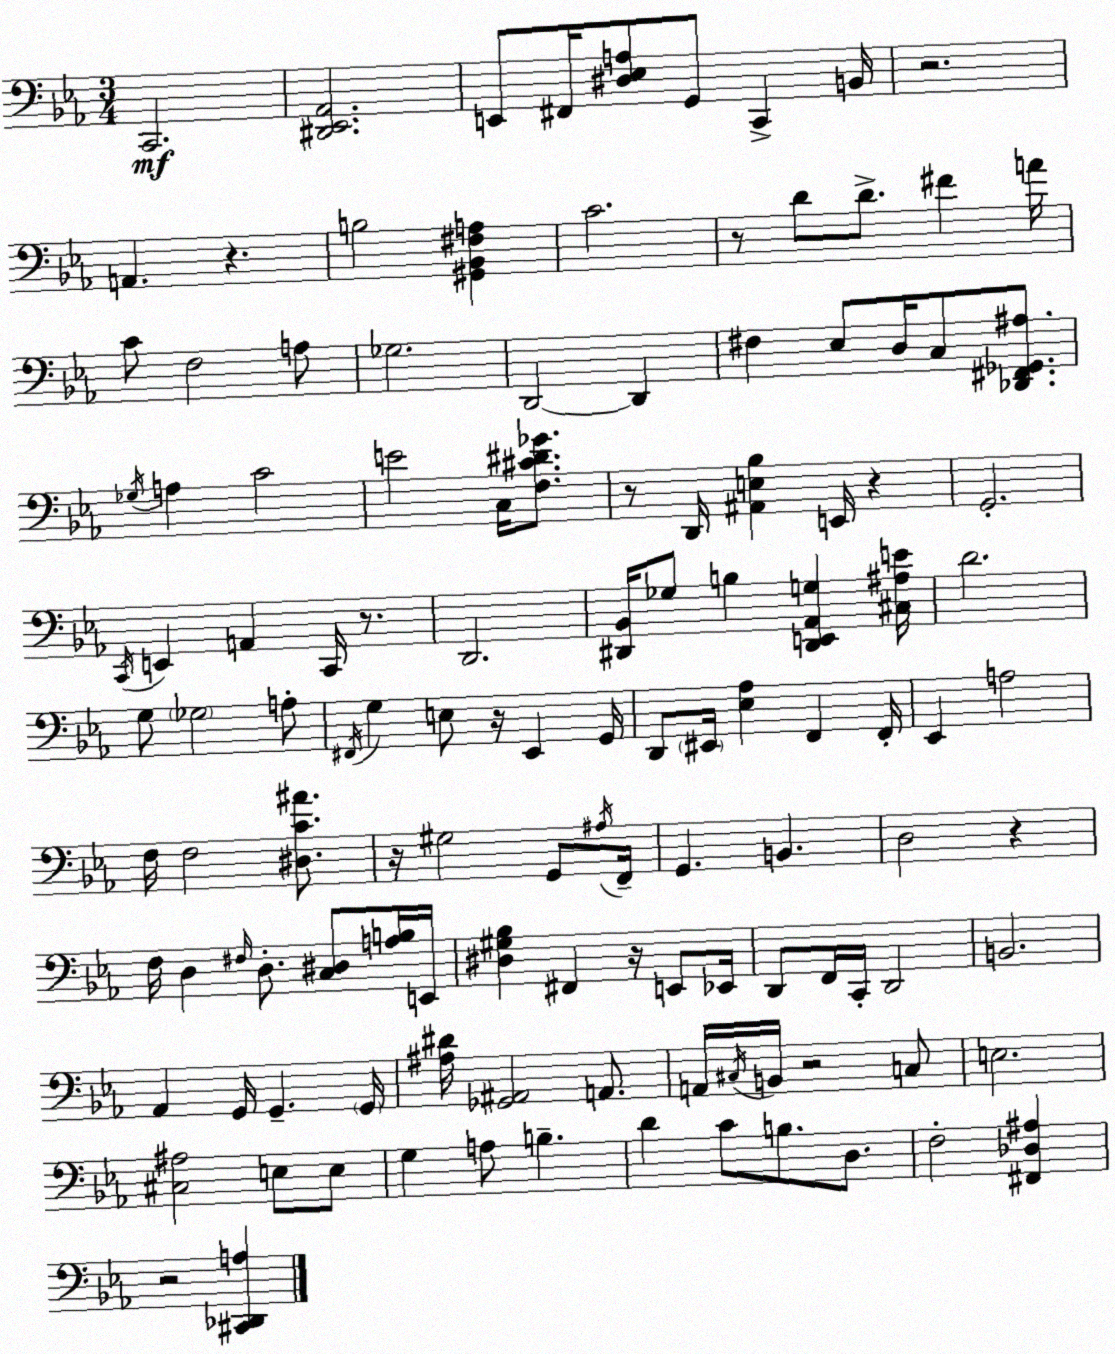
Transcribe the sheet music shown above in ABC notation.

X:1
T:
M:3/4
L:1/8
K:Cm clef=bass
!mf!C,,6 | [^D,,E,,A,,]6 | =E,, ^F,,/2 [^D,_E,=A,] G,, !accent!C,,2 =B,,/2 | z6 |
=A,,3 z3 | =B,4 [^G,,_B,,^F,=A,]2 | C6 | z D !accent!D3/2 ^F2 =A/2 |
C F,4 =A, | _G,6 | D,,4- D,,2 | ^F,2 E, D,/2 C, [_D,,^F,,_G,,^A,]3/2 |
{/_G,/2} =A,2 C4 | =E4 C,/2 [F,^C^D_G]3/2 | z D,,/2 [^A,,=E,B,]2 =E,,/2 z2 | .G,,6 |
{/C,,/2} =E,,2 =A,,2 C,,/2 z3/2 | D,,6 | [^D,,B,,]/2 _G, =B,2 [^D,,=E,,A,,=G,]2 [^C,^A,=E]/2 | D6 |
G, _G,4 .=A, | {/^F,,/2} G,2 =E, z/2 _E,,2 G,,/2 | D,, ^E,,/2 [_E,A,]2 F,,2 .F,,/2 | E,,2 =A,4 |
F,/2 F,4 [^D,C^A]3/2 | z/2 ^G,4 =G,, {/^A,/2} !tenuto!F,,/2 | G,,3 =B,,3 | D,4 z2 |
F,/2 D,2 {^F,/2} .D,3/2 [C,^D,] [=A,=B,]/2 =E,,/2 | [^D,^G,B,]2 ^F,,2 z/2 =E,, _E,,/2 | D,, F,,/2 .C,,/2 D,,4 | =B,,6 |
A,,2 G,,/2 !tenuto!G,,3 G,,/2 | [^A,^D]/2 [_G,,^A,,]4 =A,,3/2 | =A,,/2 {/^C,/2} =B,,/2 z4 =C, | =E,6 |
[^C,^A,]4 =E, =E, | G,2 =A, !tenuto!=B,3 | D2 C =B,3/2 D,3/2 | .F,4 [^F,,_D,^A,]2 |
z4 [^C,,_D,,=A,]2 |]